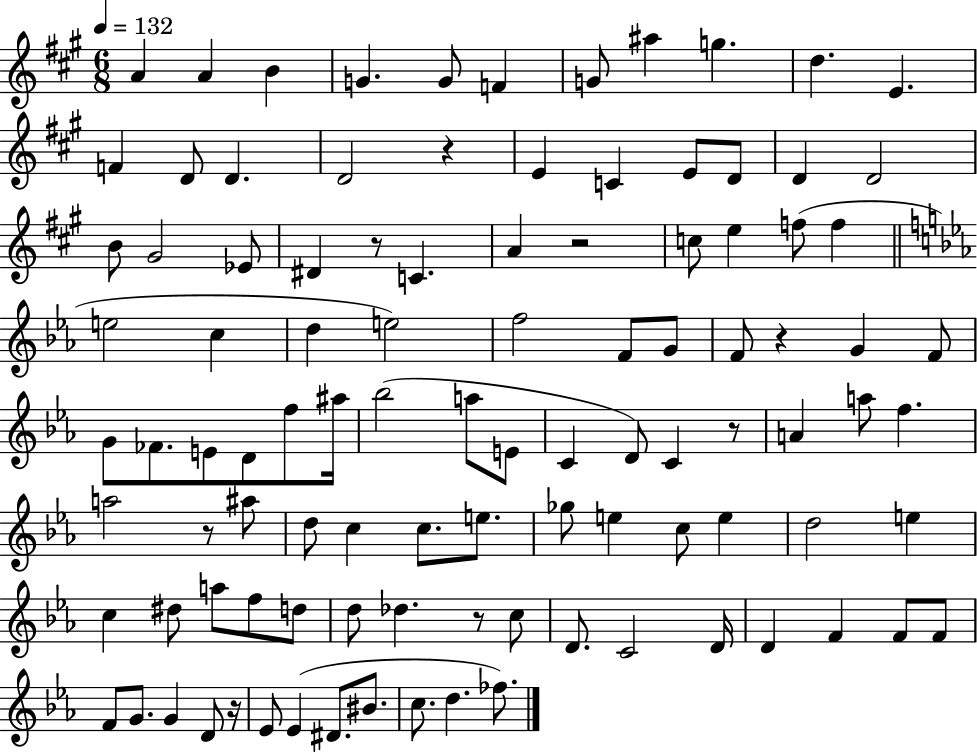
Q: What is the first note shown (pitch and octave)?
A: A4